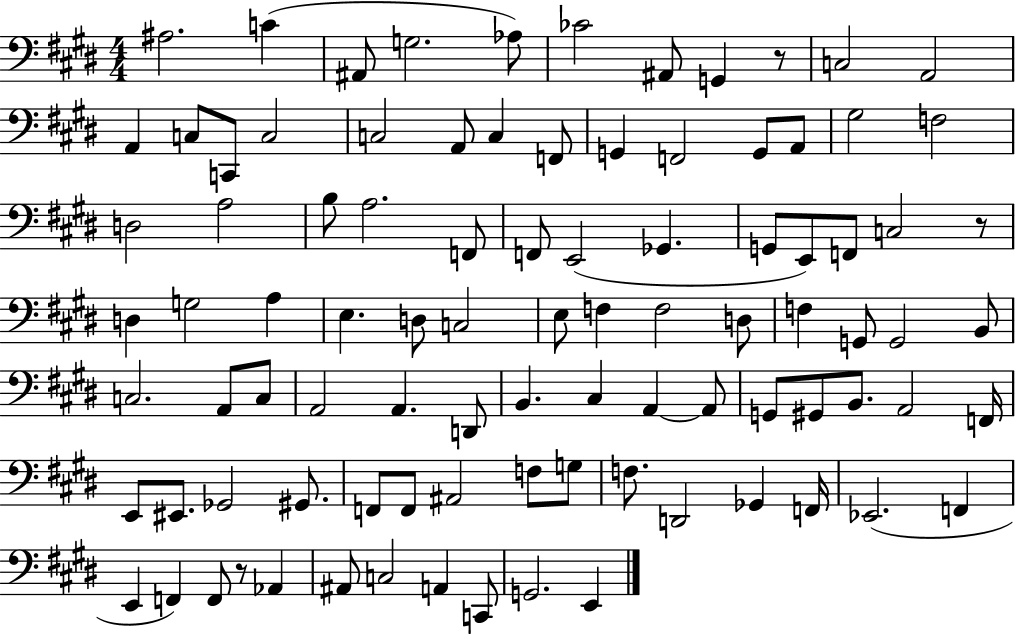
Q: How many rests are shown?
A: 3